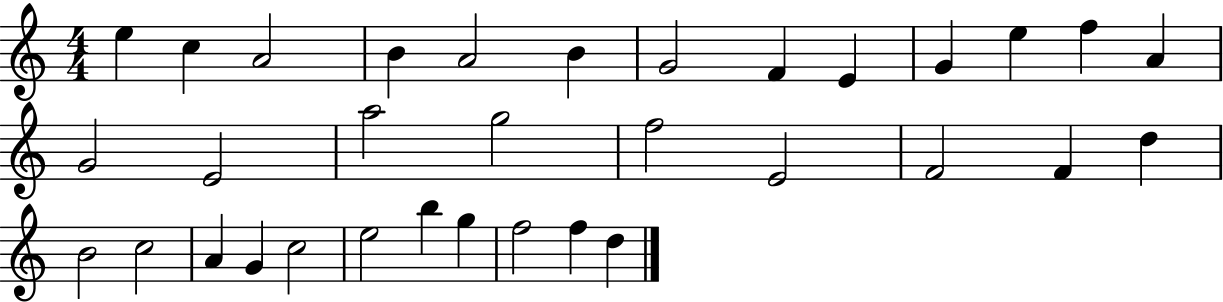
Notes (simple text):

E5/q C5/q A4/h B4/q A4/h B4/q G4/h F4/q E4/q G4/q E5/q F5/q A4/q G4/h E4/h A5/h G5/h F5/h E4/h F4/h F4/q D5/q B4/h C5/h A4/q G4/q C5/h E5/h B5/q G5/q F5/h F5/q D5/q